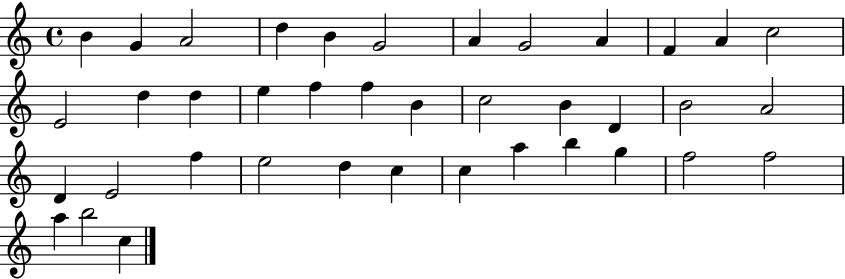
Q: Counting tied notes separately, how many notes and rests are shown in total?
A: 39